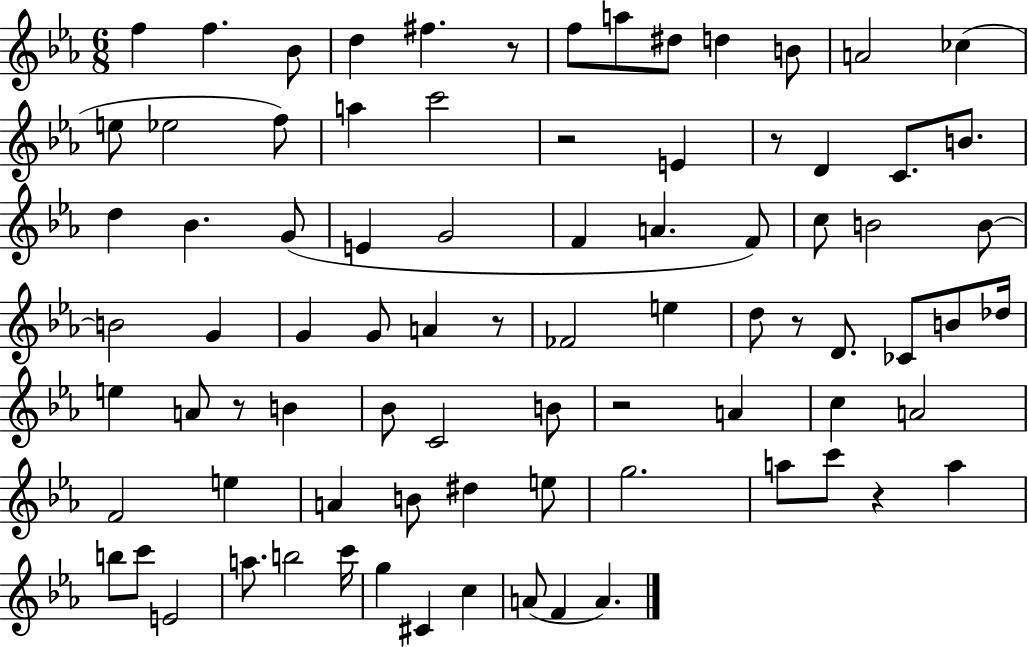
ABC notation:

X:1
T:
M:6/8
L:1/8
K:Eb
f2 f3 B | d2 ^f3 z | f =a ^d =d2 =B | =A4 (_c2 |
=e _e4 f) | =a2 c'4 | z4 =E2 | z D2 C3/2 =B3/2 |
d2 B3 (G | =E2 G4 | F2 =A3 F) | c =B4 =B- |
=B4 G2 | G2 G =A2 z | _F4 =e2 | d z D3/2 _C =B _d/2 |
=e2 =A z =B2 | B C4 =B | z4 =A2 | c2 =A4 |
F4 =e2 | =A2 =B ^d2 =e | g6 | =a c' z2 =a2 |
=b c' =E4 | =a3/2 =b4 c'/2 | g2 ^C2 =c2 | (=A F2 =A3) |]